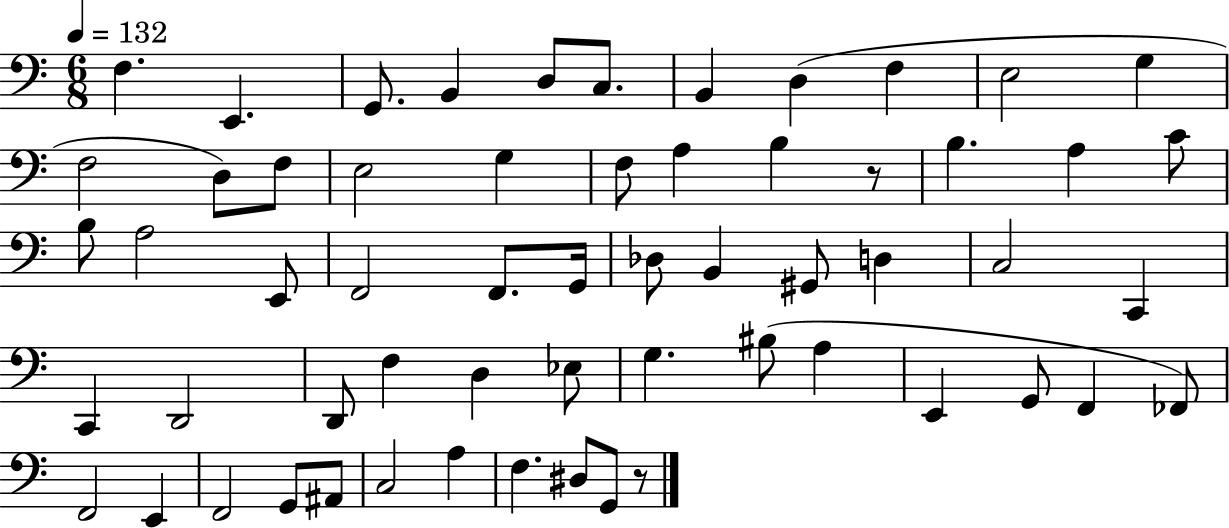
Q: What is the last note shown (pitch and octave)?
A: G2